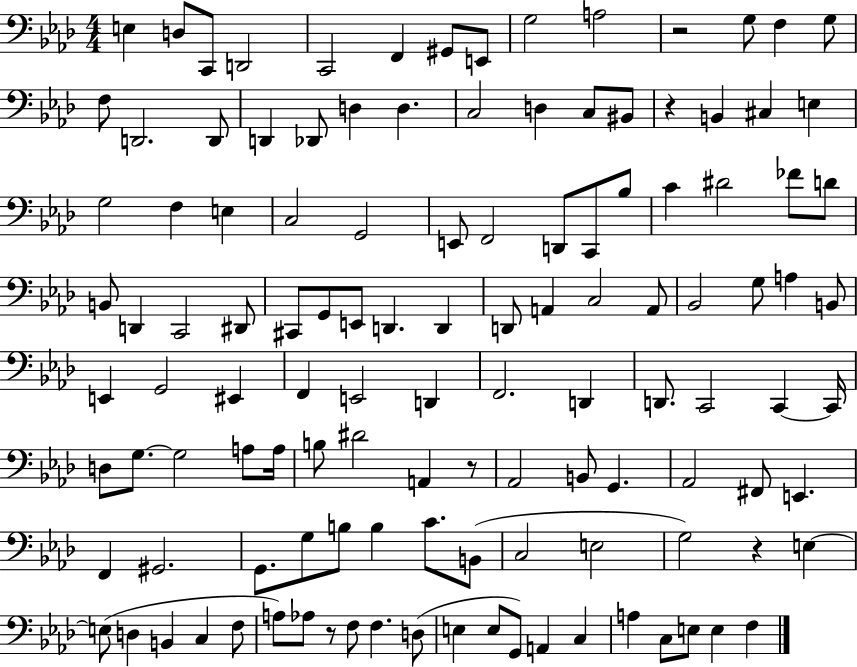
E3/q D3/e C2/e D2/h C2/h F2/q G#2/e E2/e G3/h A3/h R/h G3/e F3/q G3/e F3/e D2/h. D2/e D2/q Db2/e D3/q D3/q. C3/h D3/q C3/e B#2/e R/q B2/q C#3/q E3/q G3/h F3/q E3/q C3/h G2/h E2/e F2/h D2/e C2/e Bb3/e C4/q D#4/h Fb4/e D4/e B2/e D2/q C2/h D#2/e C#2/e G2/e E2/e D2/q. D2/q D2/e A2/q C3/h A2/e Bb2/h G3/e A3/q B2/e E2/q G2/h E#2/q F2/q E2/h D2/q F2/h. D2/q D2/e. C2/h C2/q C2/s D3/e G3/e. G3/h A3/e A3/s B3/e D#4/h A2/q R/e Ab2/h B2/e G2/q. Ab2/h F#2/e E2/q. F2/q G#2/h. G2/e. G3/e B3/e B3/q C4/e. B2/e C3/h E3/h G3/h R/q E3/q E3/e D3/q B2/q C3/q F3/e A3/e Ab3/e R/e F3/e F3/q. D3/e E3/q E3/e G2/e A2/q C3/q A3/q C3/e E3/e E3/q F3/q